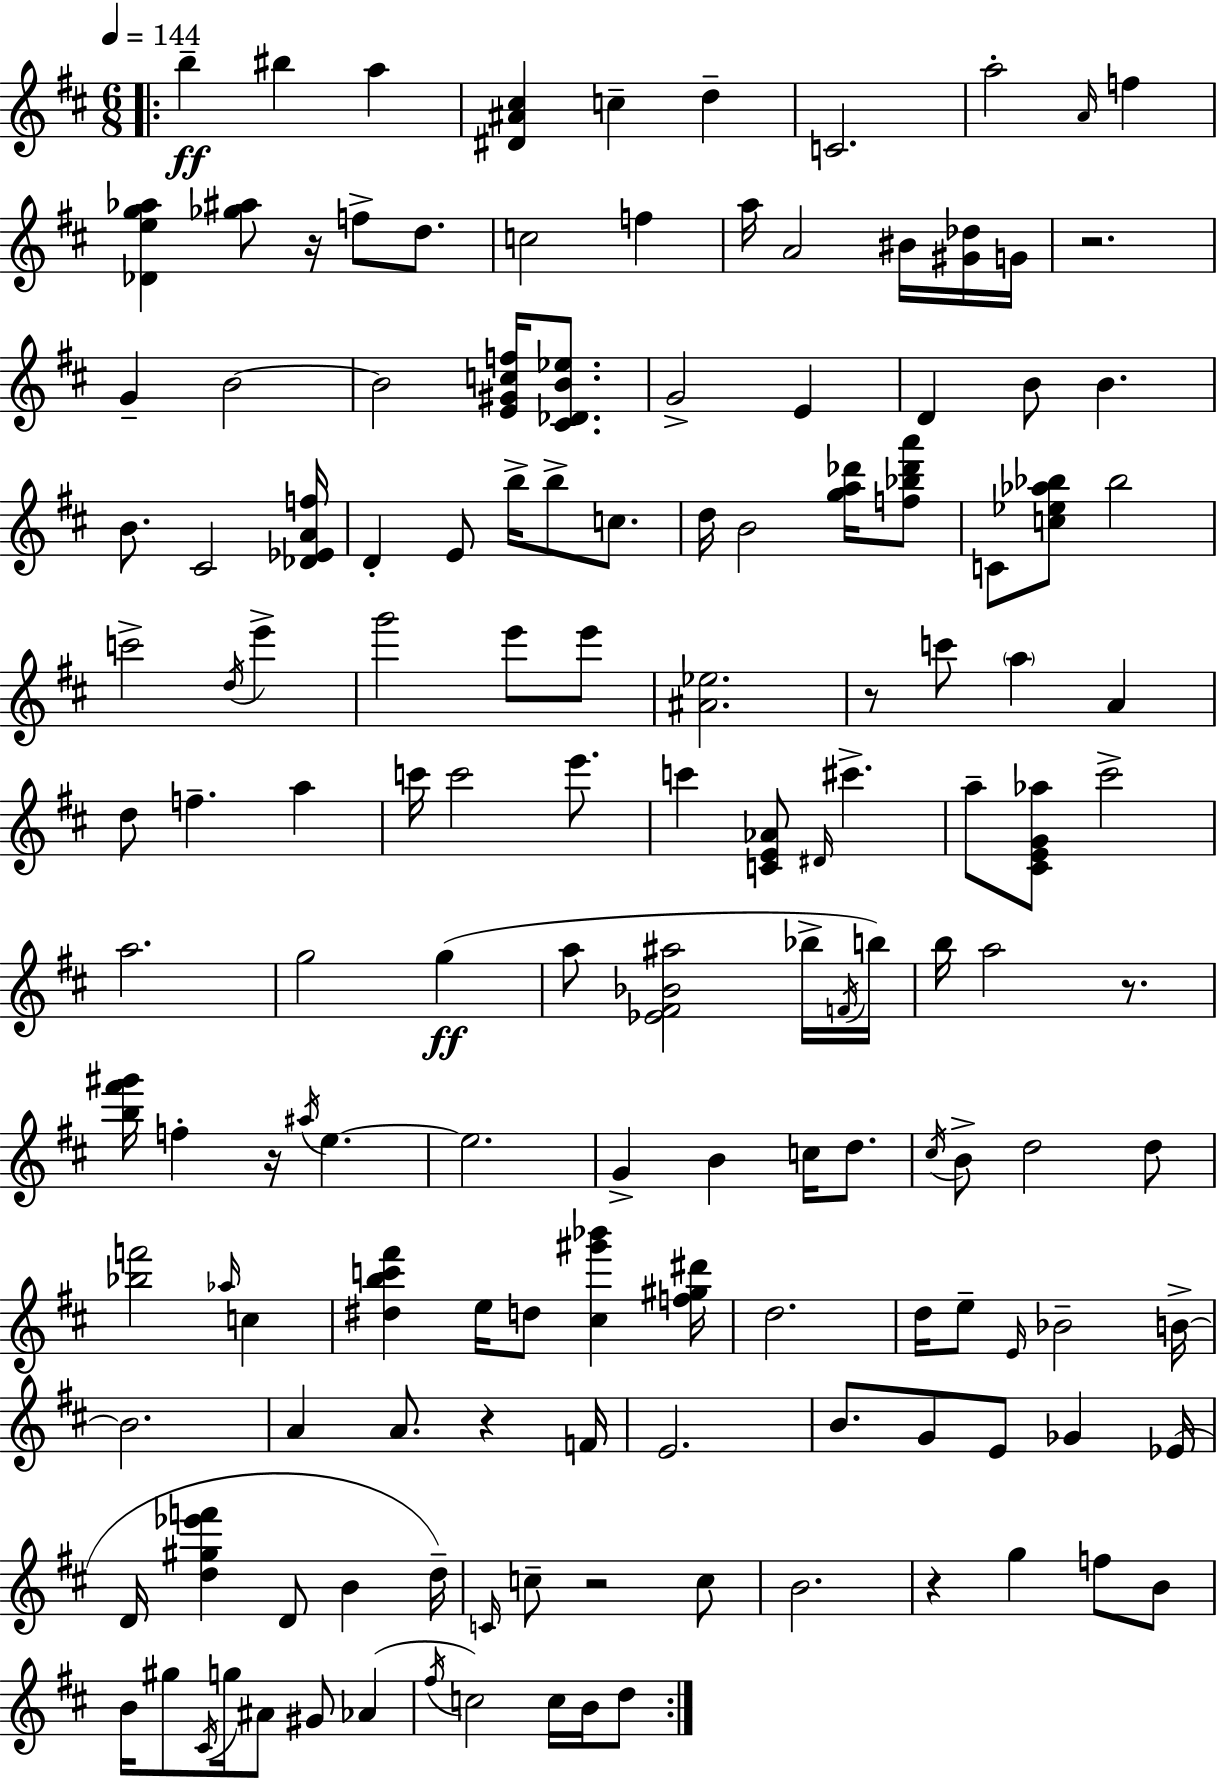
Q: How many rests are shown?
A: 8